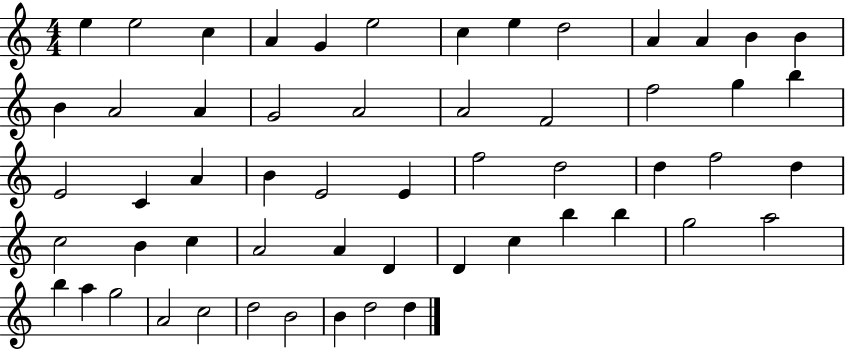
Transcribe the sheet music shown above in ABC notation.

X:1
T:
M:4/4
L:1/8
K:C
e2 e4 c2 | A2 G2 e4 | c2 e2 d4 | A2 A2 B2 B2 |
B2 A4 A2 | G4 A4 | A4 F4 | f4 g2 b2 |
E4 C2 A2 | B2 E4 E2 | f4 d4 | d2 f4 d2 |
c4 B2 c2 | A4 A2 D2 | D2 c2 b2 b2 | g4 a4 |
b2 a2 g4 | A4 c4 | d4 B4 | B2 d4 d2 |]